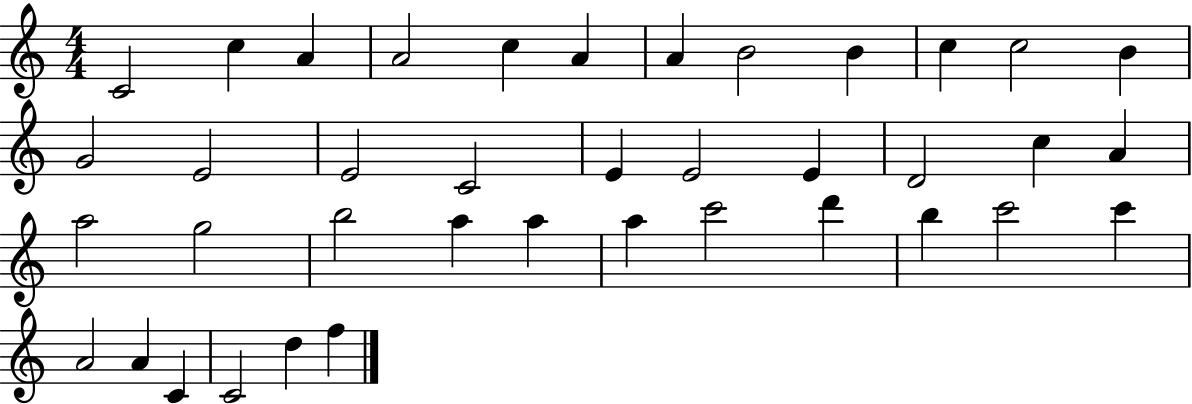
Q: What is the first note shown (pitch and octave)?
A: C4